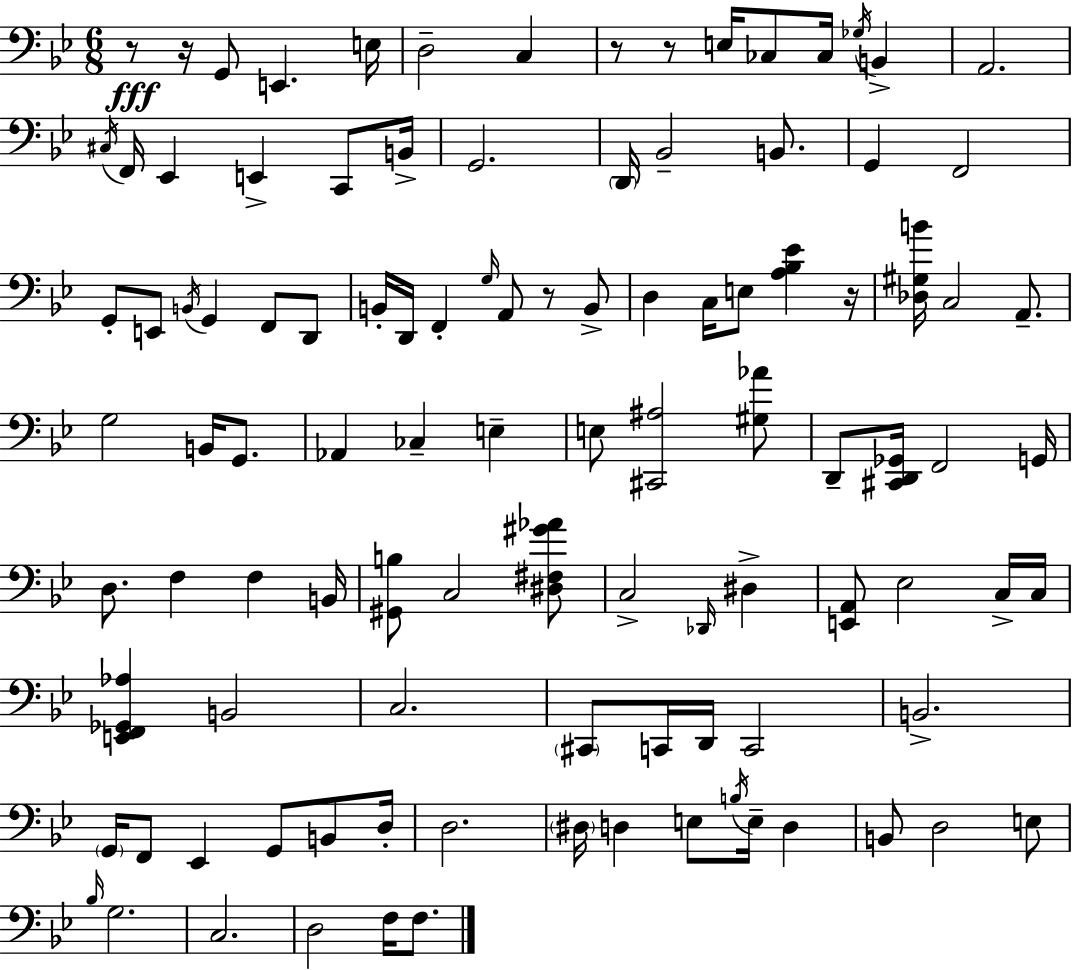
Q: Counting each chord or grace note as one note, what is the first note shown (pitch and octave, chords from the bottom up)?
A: G2